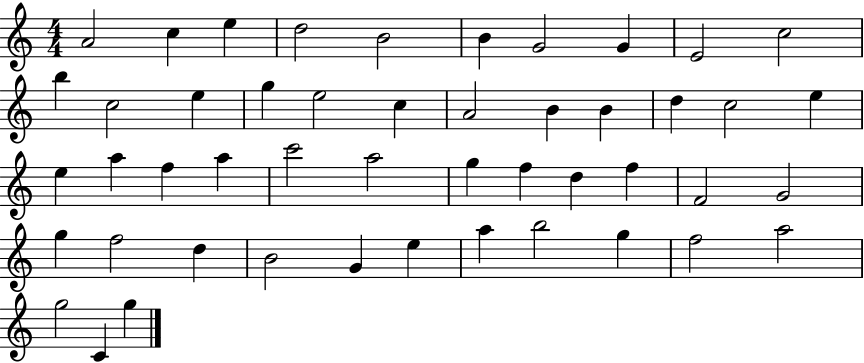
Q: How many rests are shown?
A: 0